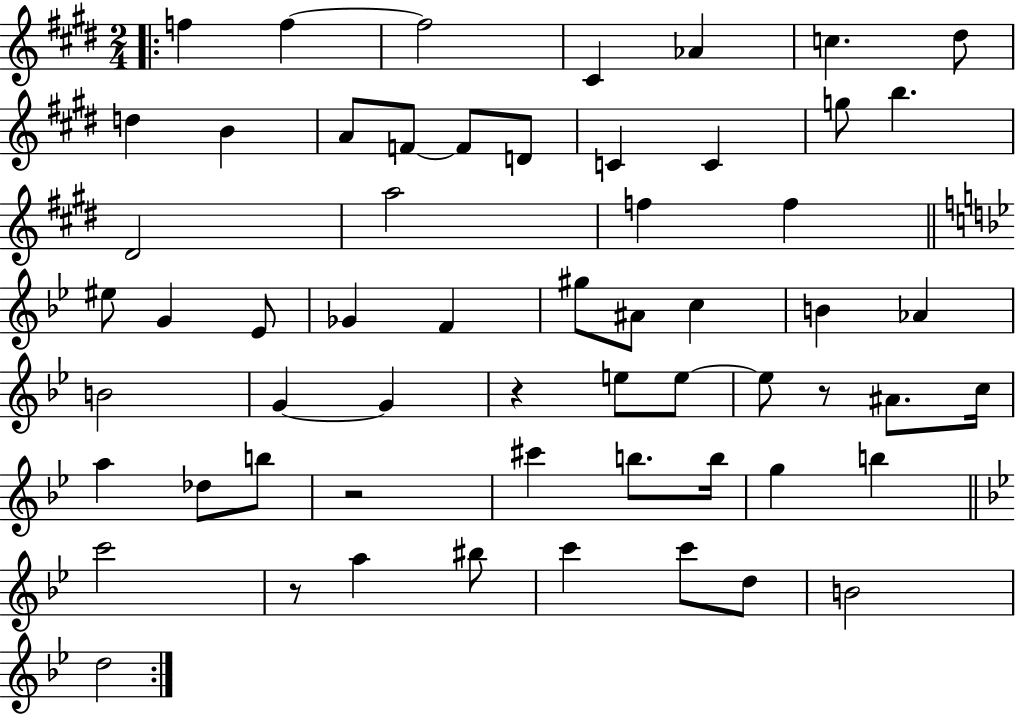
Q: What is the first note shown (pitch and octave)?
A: F5